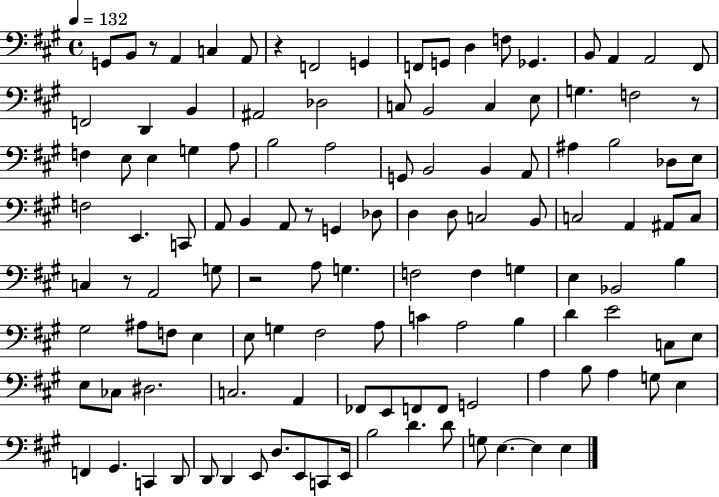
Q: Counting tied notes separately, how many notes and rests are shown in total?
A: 123